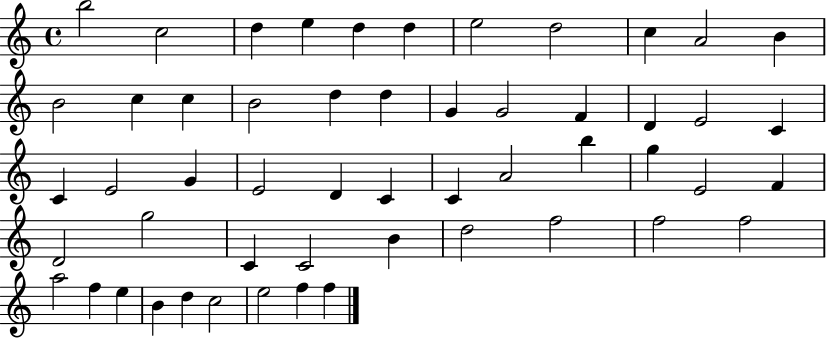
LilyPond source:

{
  \clef treble
  \time 4/4
  \defaultTimeSignature
  \key c \major
  b''2 c''2 | d''4 e''4 d''4 d''4 | e''2 d''2 | c''4 a'2 b'4 | \break b'2 c''4 c''4 | b'2 d''4 d''4 | g'4 g'2 f'4 | d'4 e'2 c'4 | \break c'4 e'2 g'4 | e'2 d'4 c'4 | c'4 a'2 b''4 | g''4 e'2 f'4 | \break d'2 g''2 | c'4 c'2 b'4 | d''2 f''2 | f''2 f''2 | \break a''2 f''4 e''4 | b'4 d''4 c''2 | e''2 f''4 f''4 | \bar "|."
}